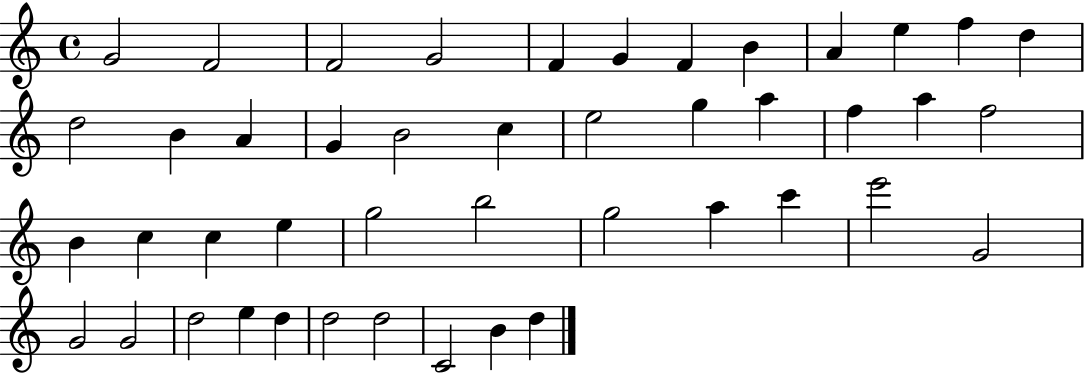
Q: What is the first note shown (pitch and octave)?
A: G4